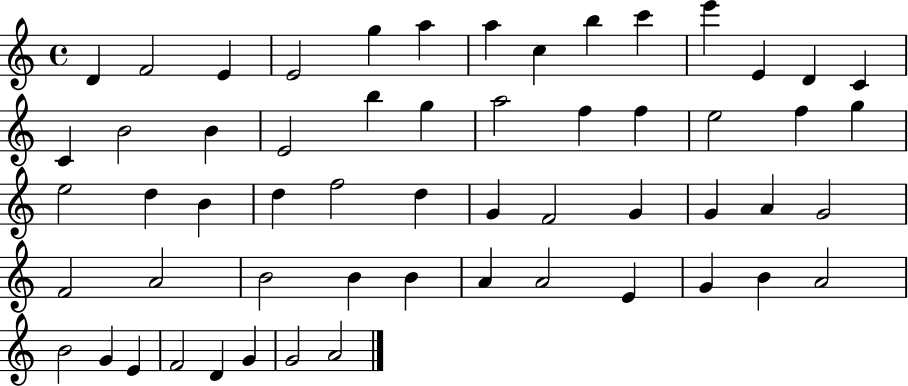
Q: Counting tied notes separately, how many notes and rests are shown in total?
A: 57